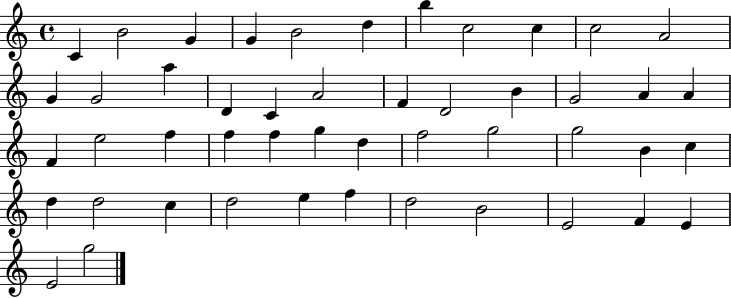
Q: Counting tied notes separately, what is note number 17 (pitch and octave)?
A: A4